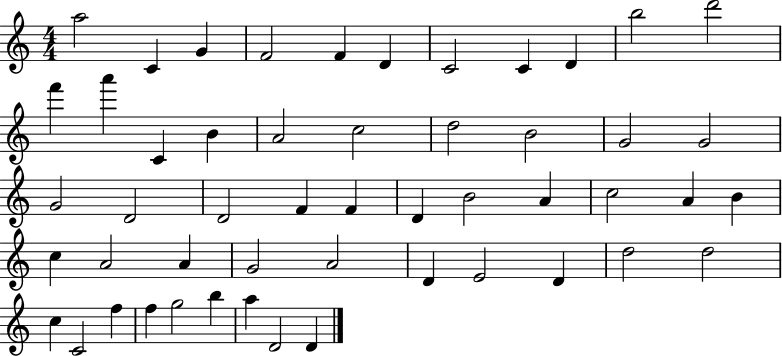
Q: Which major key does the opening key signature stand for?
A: C major